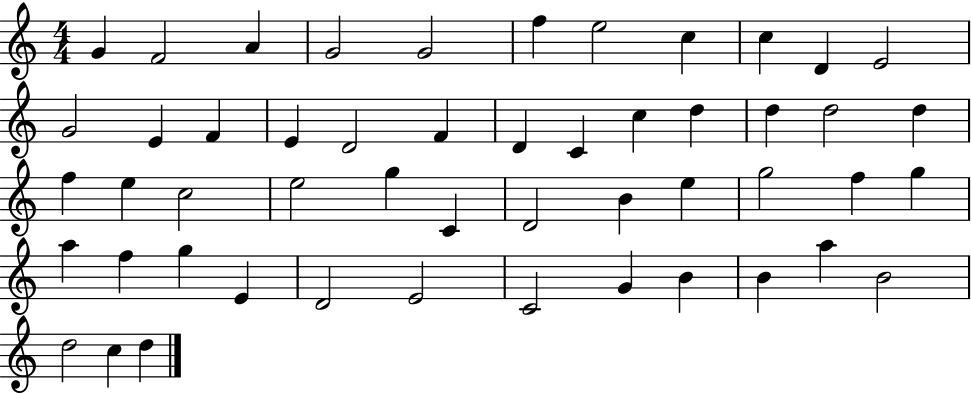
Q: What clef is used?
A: treble